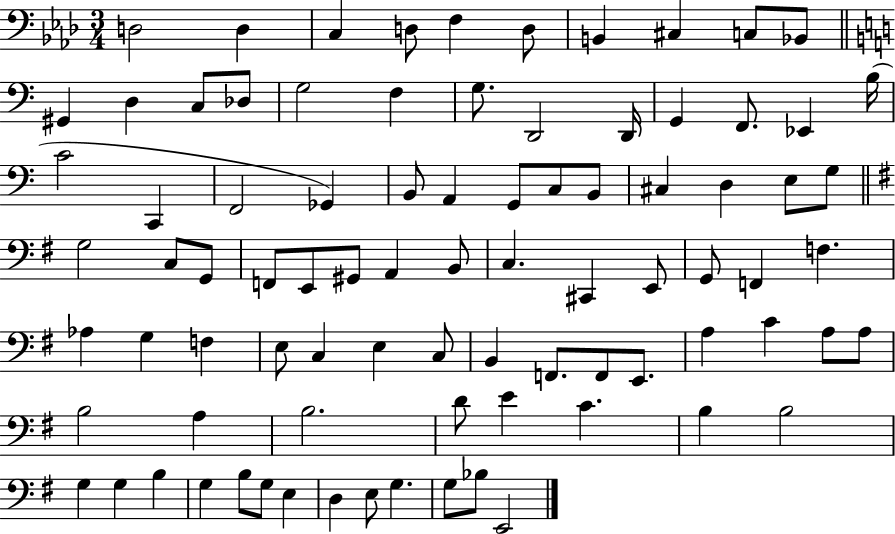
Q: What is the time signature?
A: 3/4